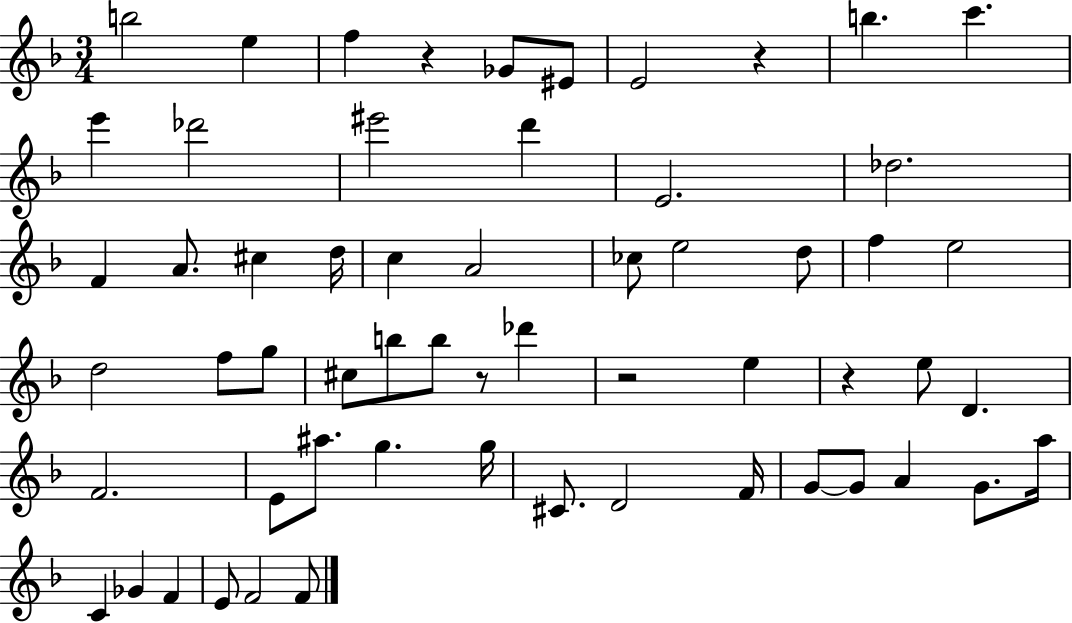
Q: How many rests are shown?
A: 5